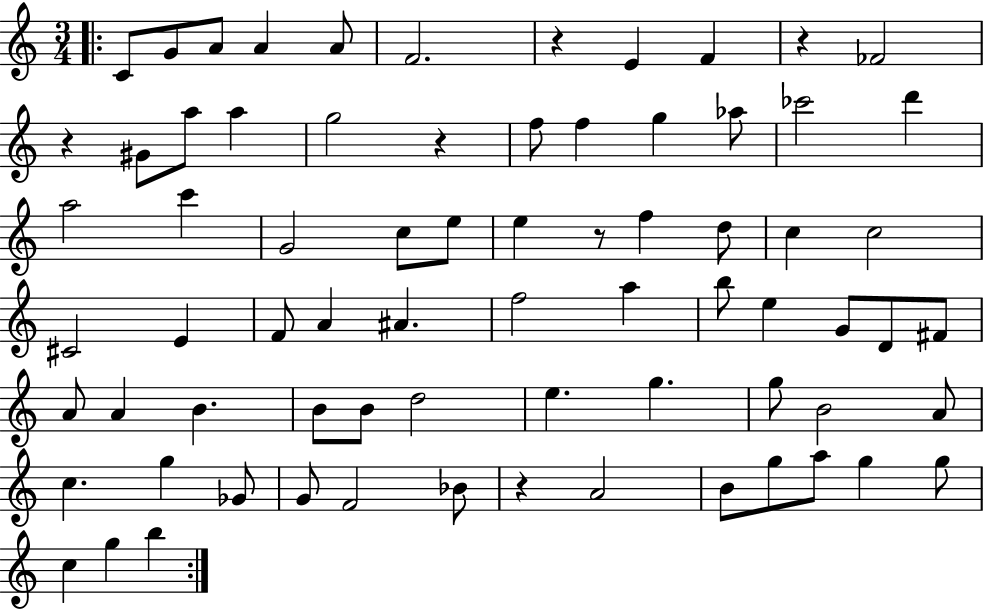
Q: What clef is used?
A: treble